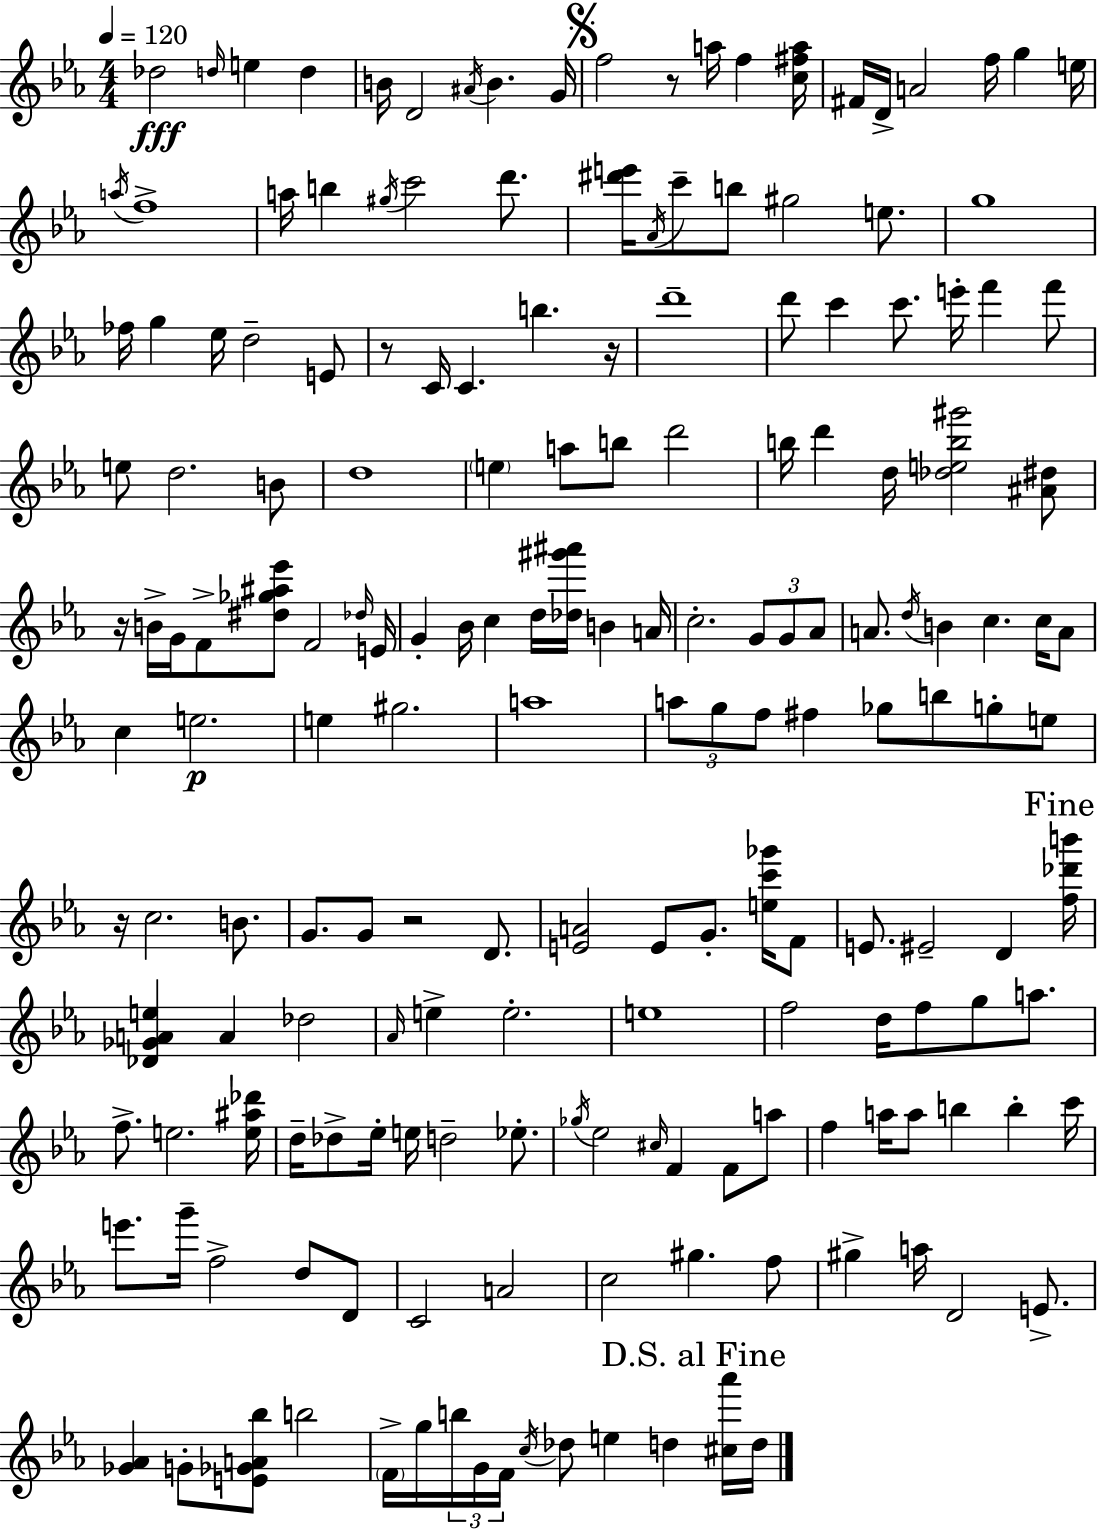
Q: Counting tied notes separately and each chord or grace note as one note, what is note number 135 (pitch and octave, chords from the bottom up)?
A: Eb5